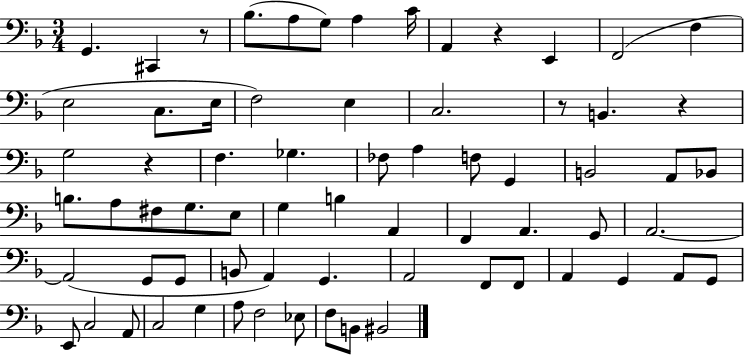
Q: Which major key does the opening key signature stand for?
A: F major